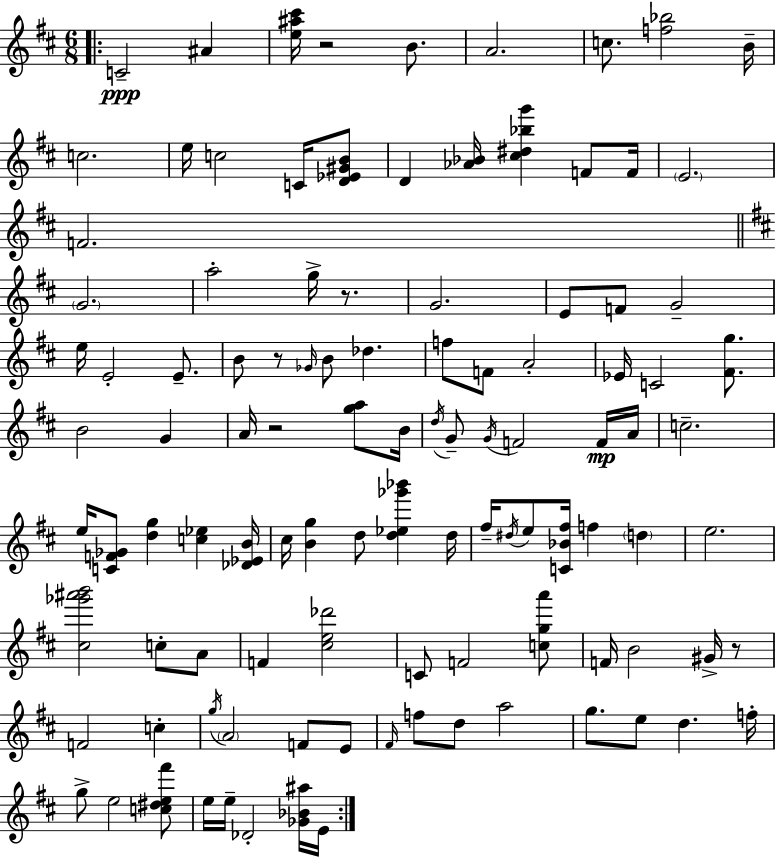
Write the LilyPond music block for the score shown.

{
  \clef treble
  \numericTimeSignature
  \time 6/8
  \key d \major
  \repeat volta 2 { \bar ".|:" c'2--\ppp ais'4 | <e'' ais'' cis'''>16 r2 b'8. | a'2. | c''8. <f'' bes''>2 b'16-- | \break c''2. | e''16 c''2 c'16 <d' ees' gis' b'>8 | d'4 <aes' bes'>16 <cis'' dis'' bes'' g'''>4 f'8 f'16 | \parenthesize e'2. | \break f'2. | \bar "||" \break \key d \major \parenthesize g'2. | a''2-. g''16-> r8. | g'2. | e'8 f'8 g'2-- | \break e''16 e'2-. e'8.-- | b'8 r8 \grace { ges'16 } b'8 des''4. | f''8 f'8 a'2-. | ees'16 c'2 <fis' g''>8. | \break b'2 g'4 | a'16 r2 <g'' a''>8 b'16 | \acciaccatura { d''16 } g'8-- \acciaccatura { g'16 } f'2 f'16\mp a'16 | c''2.-- | \break e''16 <c' f' ges'>8 <d'' g''>4 <c'' ees''>4 <des' ees' b'>16 | cis''16 <b' g''>4 d''8 <d'' ees'' ges''' bes'''>4 d''16 | fis''16-- \acciaccatura { dis''16 } e''8 <c' bes' fis''>16 f''4 \parenthesize d''4 | e''2. | \break <cis'' ges''' ais''' b'''>2 c''8-. a'8 | f'4 <cis'' e'' des'''>2 | c'8 f'2 <c'' g'' a'''>8 | f'16 b'2 gis'16-> r8 | \break f'2 c''4-. | \acciaccatura { g''16 } \parenthesize a'2 f'8 e'8 | \grace { fis'16 } f''8 d''8 a''2 | g''8. e''8 d''4. f''16-. | \break g''8-> e''2 <c'' dis'' e'' fis'''>8 | e''16 e''16-- des'2-. <ges' bes' ais''>16 e'16 | }
}